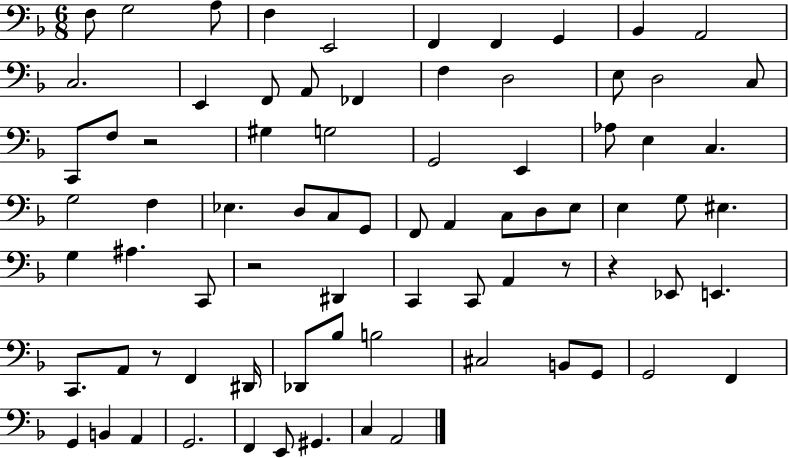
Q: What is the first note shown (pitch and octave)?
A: F3